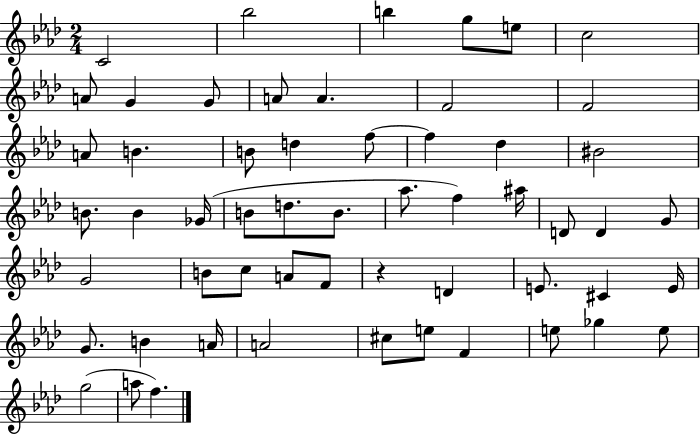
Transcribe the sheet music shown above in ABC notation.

X:1
T:
M:2/4
L:1/8
K:Ab
C4 | b4 | =b2 g =e | c4 |
=A G2 G | =A =A3 | F4 | F4 |
=A =B3 | =B =d2 f- | f2 d2 | ^B4 |
=B3/2 =B2 (_G/2 | =B =d3/2 =B3/2 | a3/2 f2) ^a/2 | =D =D2 G |
G4 | =B c =A F | z2 =D2 | =E3/2 ^C2 =E/2 |
G3/2 =B2 =A/2 | =A4 | ^c =e F2 | =e _g2 =e |
(g4 | =a f3) |]